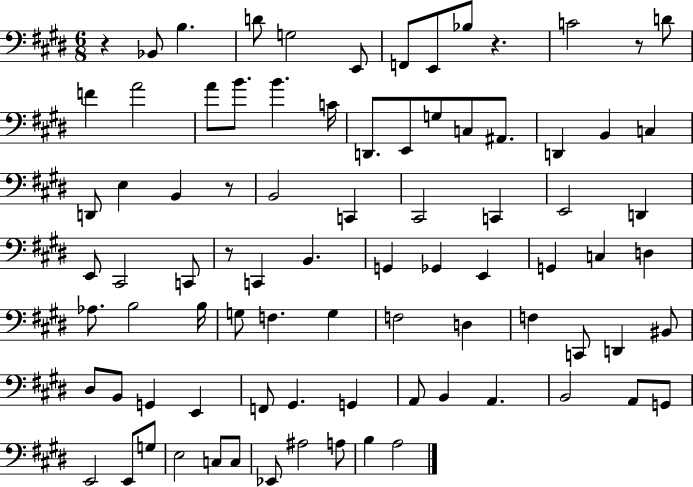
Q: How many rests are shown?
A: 5